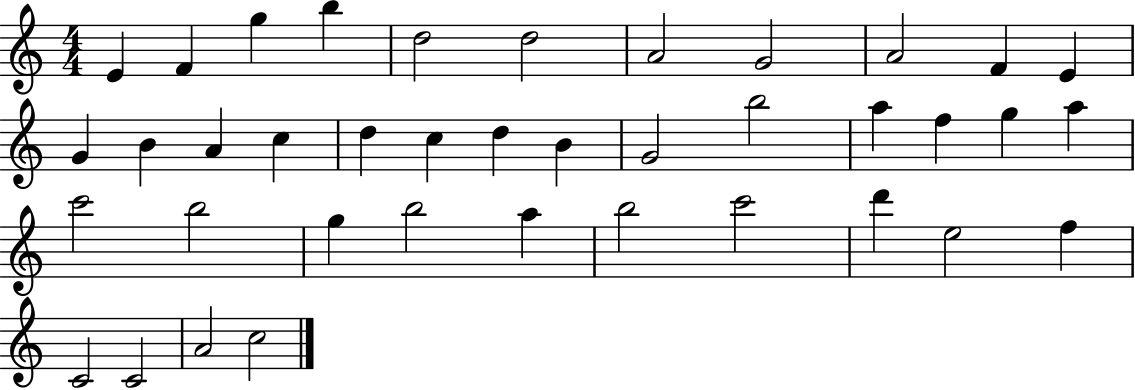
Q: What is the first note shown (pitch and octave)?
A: E4